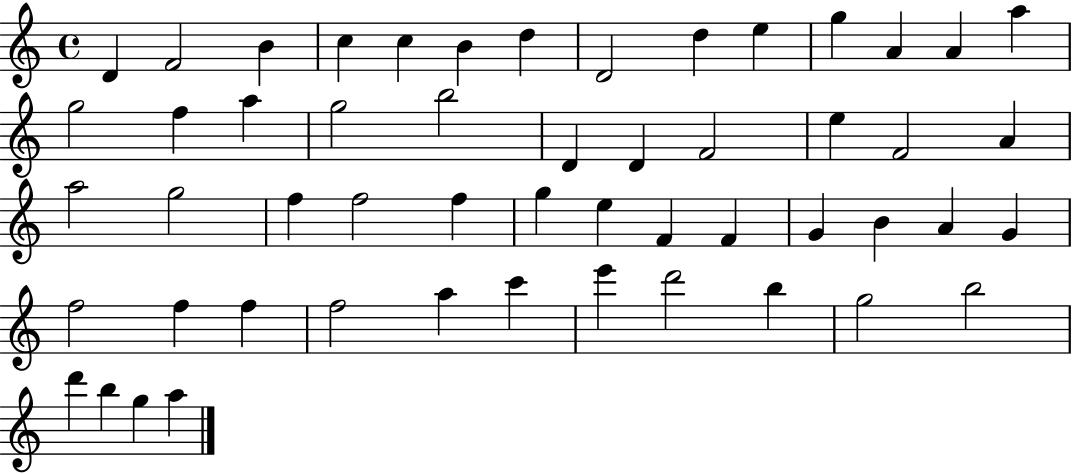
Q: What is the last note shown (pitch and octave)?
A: A5